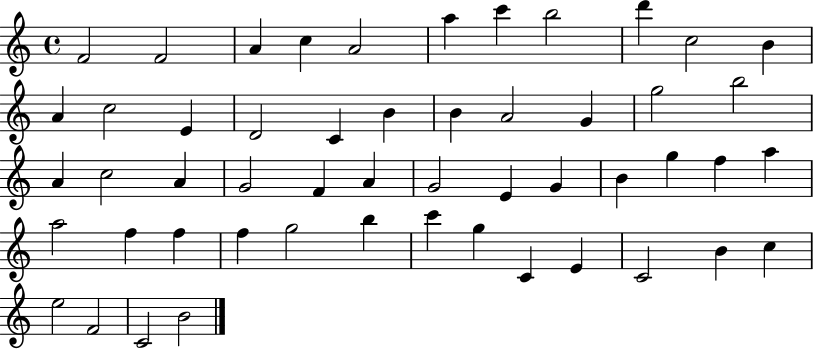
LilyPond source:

{
  \clef treble
  \time 4/4
  \defaultTimeSignature
  \key c \major
  f'2 f'2 | a'4 c''4 a'2 | a''4 c'''4 b''2 | d'''4 c''2 b'4 | \break a'4 c''2 e'4 | d'2 c'4 b'4 | b'4 a'2 g'4 | g''2 b''2 | \break a'4 c''2 a'4 | g'2 f'4 a'4 | g'2 e'4 g'4 | b'4 g''4 f''4 a''4 | \break a''2 f''4 f''4 | f''4 g''2 b''4 | c'''4 g''4 c'4 e'4 | c'2 b'4 c''4 | \break e''2 f'2 | c'2 b'2 | \bar "|."
}